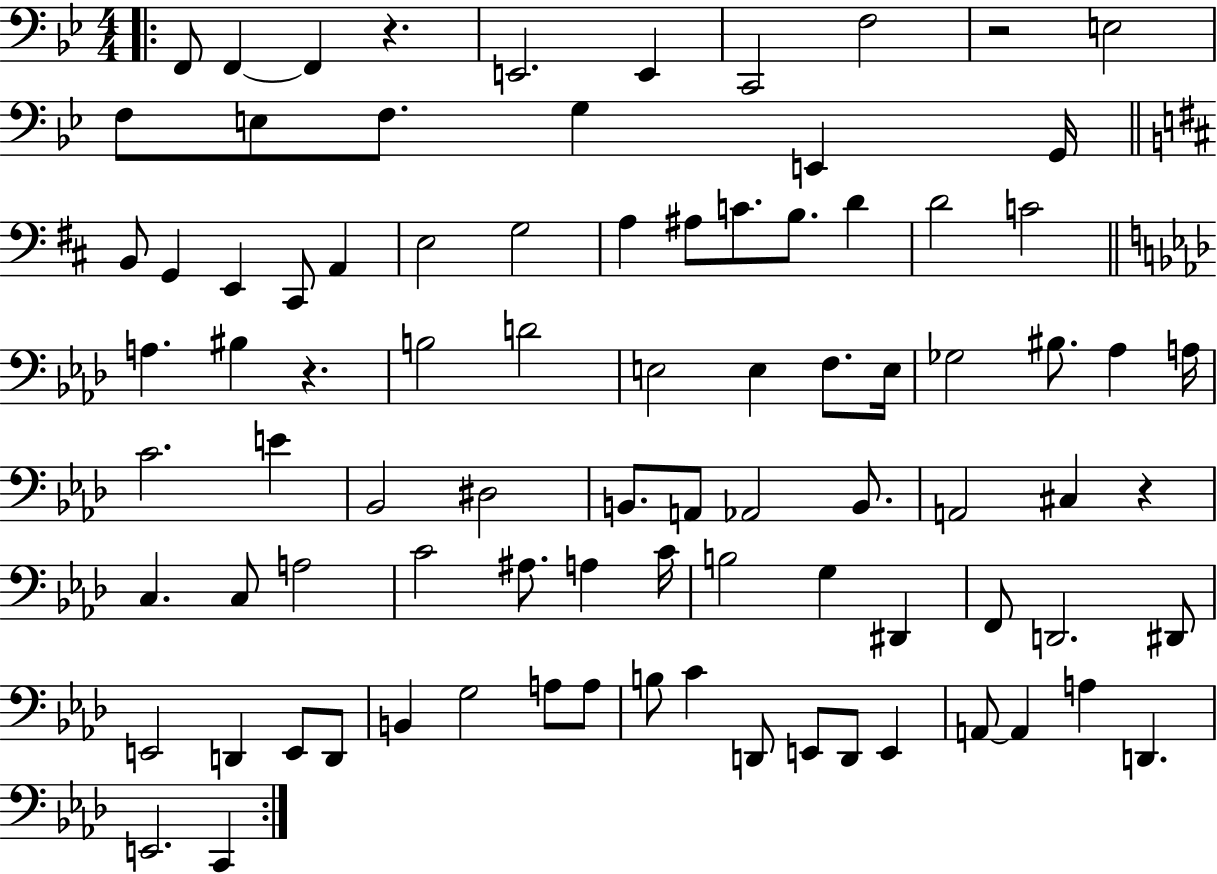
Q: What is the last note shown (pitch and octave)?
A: C2